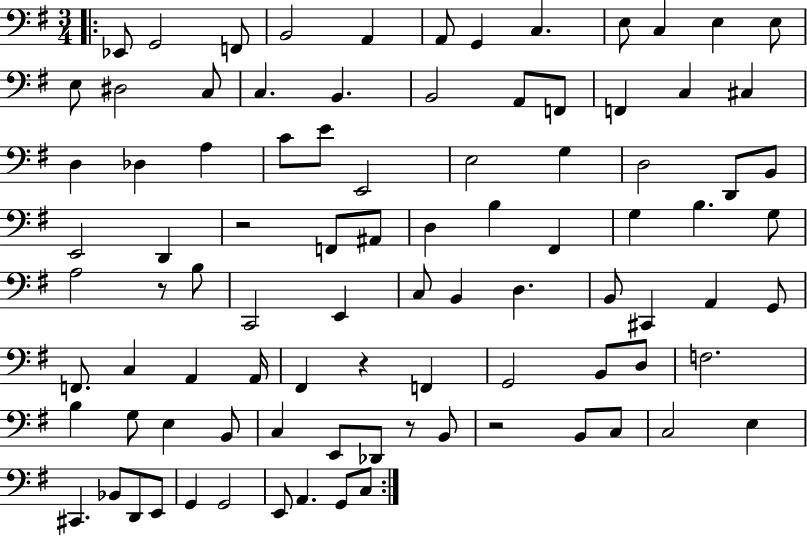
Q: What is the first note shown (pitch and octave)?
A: Eb2